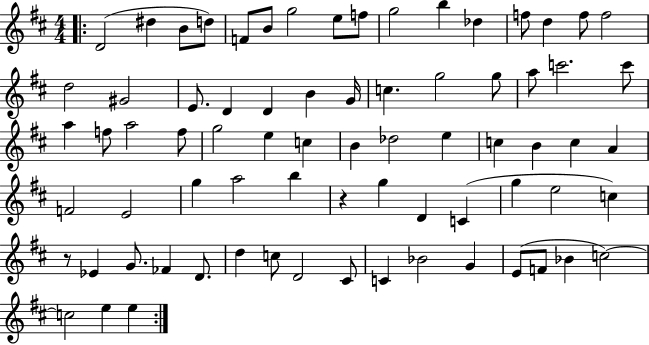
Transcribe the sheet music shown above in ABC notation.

X:1
T:
M:4/4
L:1/8
K:D
|: (D4 ^d2 B =d) | =F B g4 e =f | g4 b2 _d2 | =f d2 =f =f4 |
d4 ^G4 | E3/2 D2 D2 B2 G/2 | =c3 g4 g | a =c'6 =c' |
a2 =f a4 =f | g4 e2 =c2 | B2 _d4 e2 | =c2 B2 =c2 A2 |
=F4 E4 | g2 a4 b2 | z2 g2 D2 (=C2 | g2 e4 =c2) |
z _E2 G3/2 _F2 D3/2 | d2 =c D4 ^C | =C2 _B4 G2 | (E =F _B2 =c4-) |
=c4 e2 e2 :|